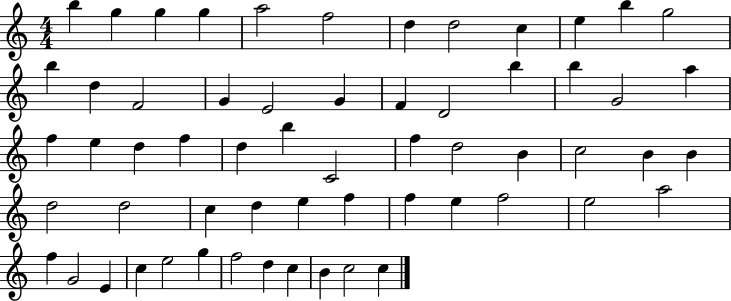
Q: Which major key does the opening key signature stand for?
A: C major